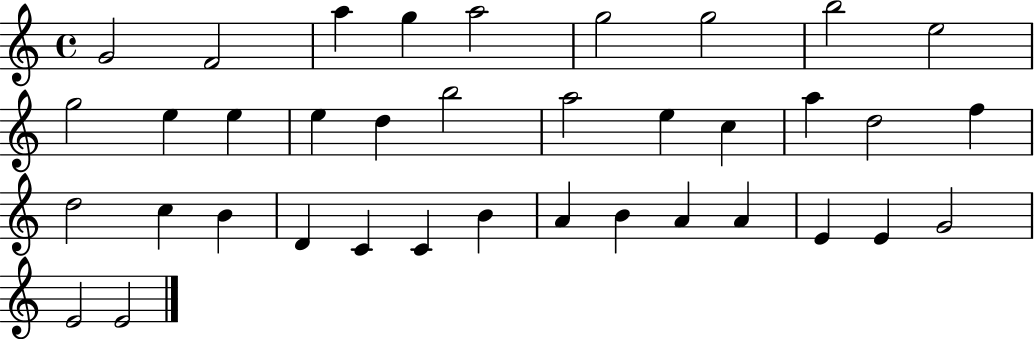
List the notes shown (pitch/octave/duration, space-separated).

G4/h F4/h A5/q G5/q A5/h G5/h G5/h B5/h E5/h G5/h E5/q E5/q E5/q D5/q B5/h A5/h E5/q C5/q A5/q D5/h F5/q D5/h C5/q B4/q D4/q C4/q C4/q B4/q A4/q B4/q A4/q A4/q E4/q E4/q G4/h E4/h E4/h